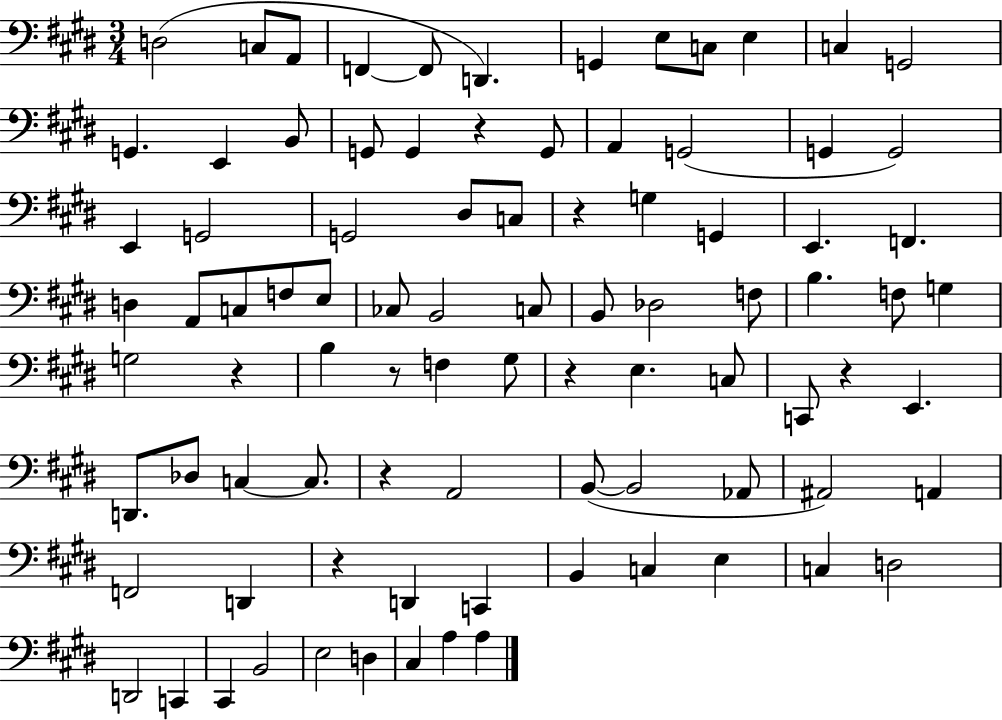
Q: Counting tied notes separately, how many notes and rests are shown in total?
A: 89